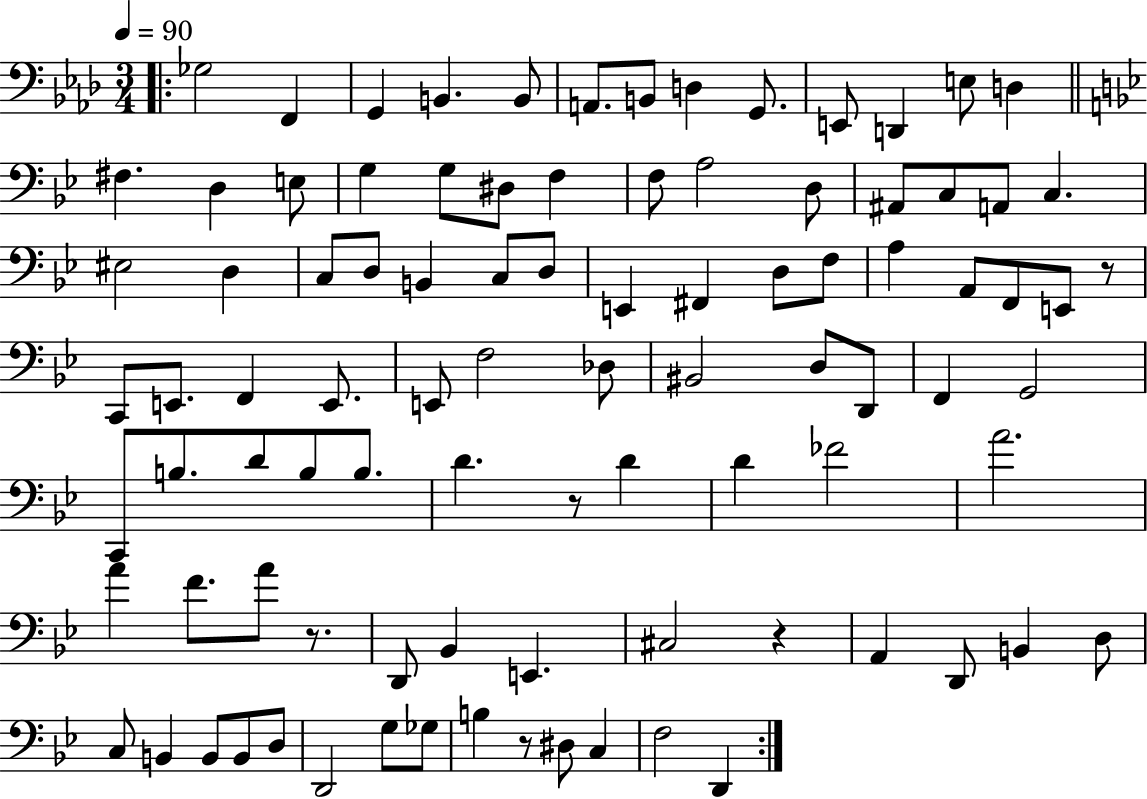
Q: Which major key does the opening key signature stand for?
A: Ab major